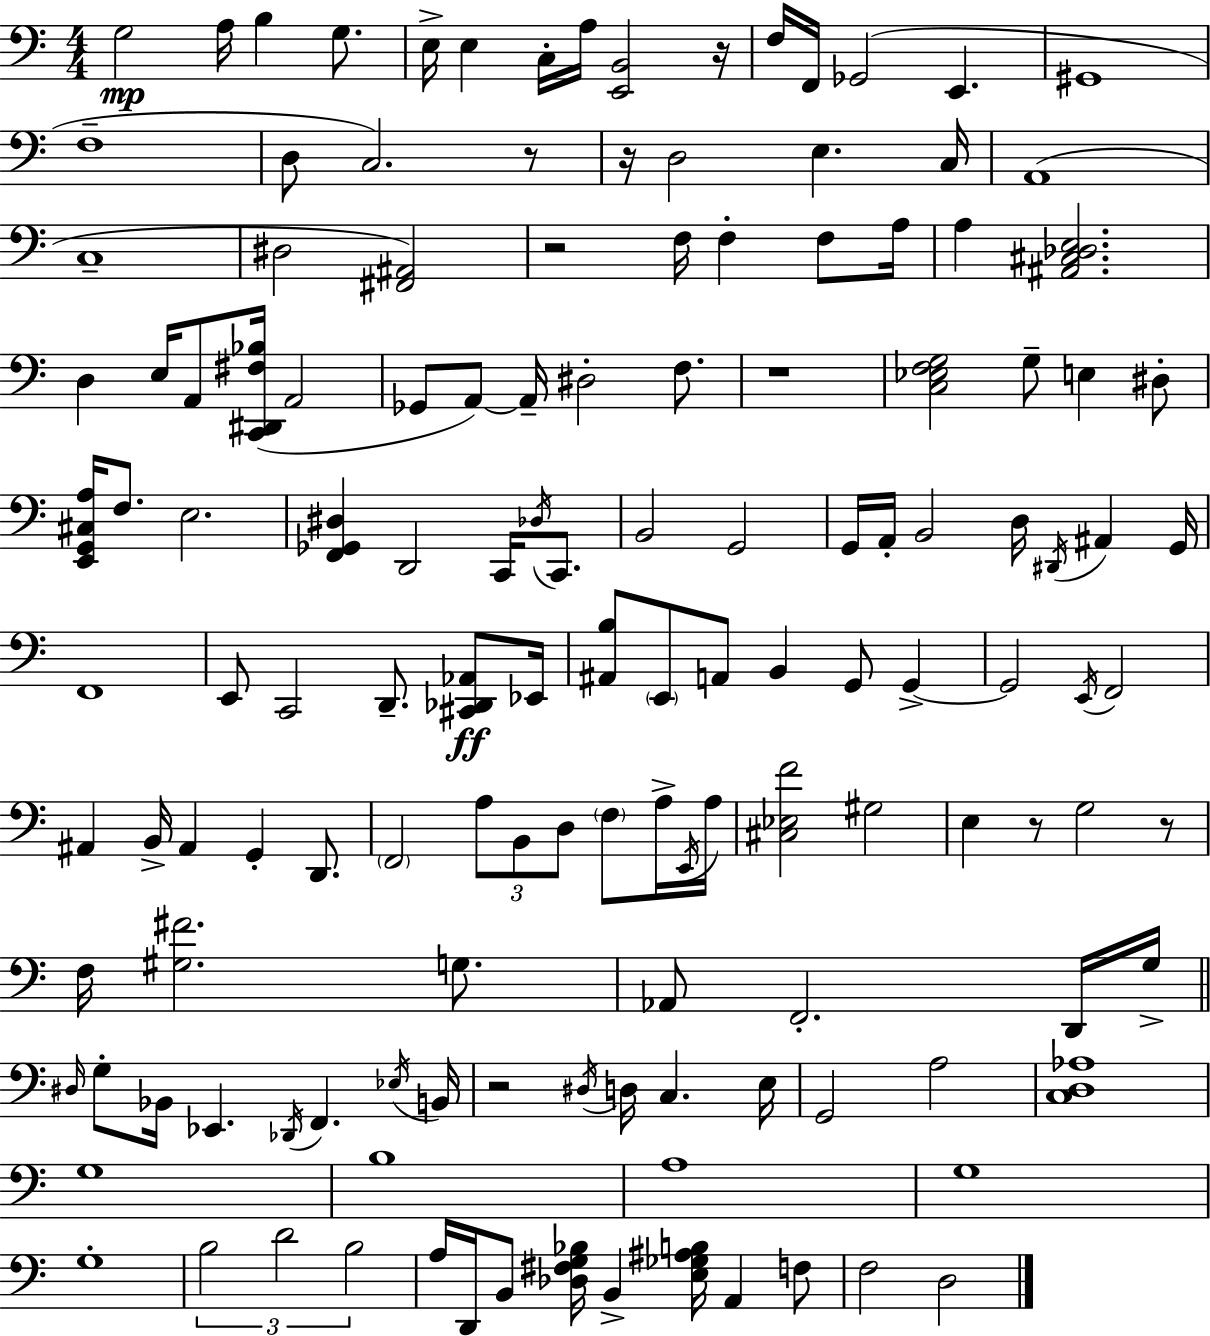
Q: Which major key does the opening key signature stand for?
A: C major